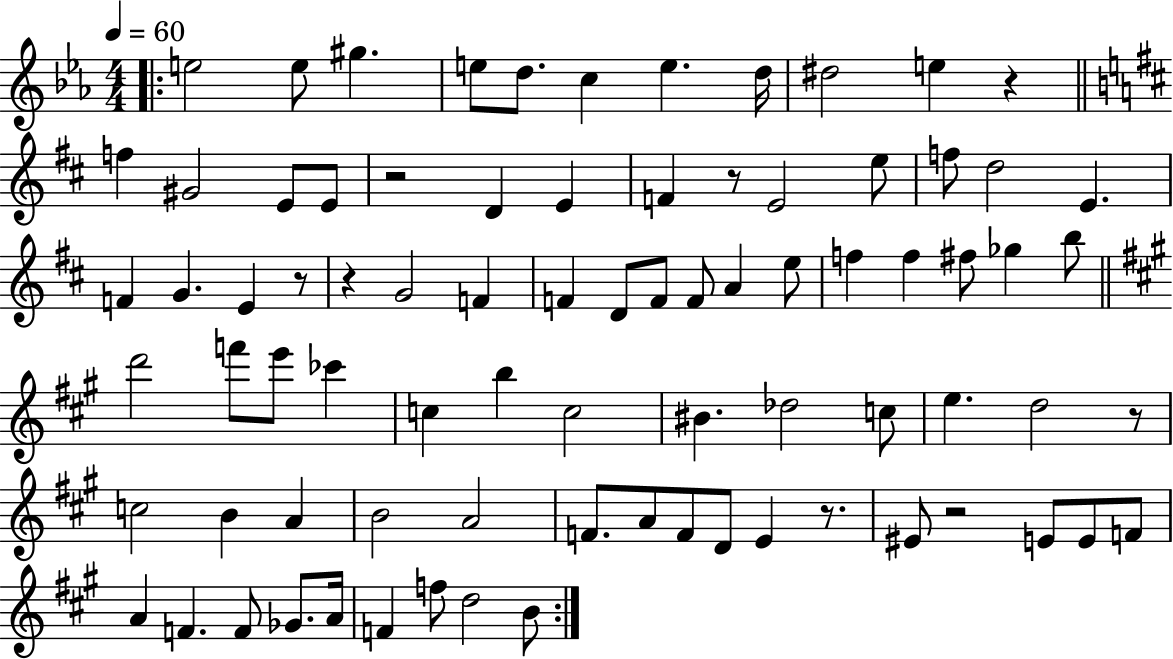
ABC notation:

X:1
T:
M:4/4
L:1/8
Q:1/4=60
K:Eb
|: =e4 =e ^g3 | =e d3/2 c2 =e3 d/2 | ^d4 =e2 z2 ||
K:Bm
=f2 ^G4 E E | z4 D2 E2 | =F2 z E4 e | =f d4 E3 |
=F2 G3 E2 z | z2 G4 =F2 | =F2 D =F =F A2 e | =f2 =f2 ^f _g2 b ||
K:A
d'4 =f' e' _c'2 | =c2 b2 =c4 | ^B3 _d4 =c | e3 d4 z |
=c4 B2 A2 | B4 A4 | =F3/2 A =F D E2 z3/2 | ^E z4 =E =E =F |
A2 =F3 =F _G3/2 A/2 | =F2 =f d4 B :|